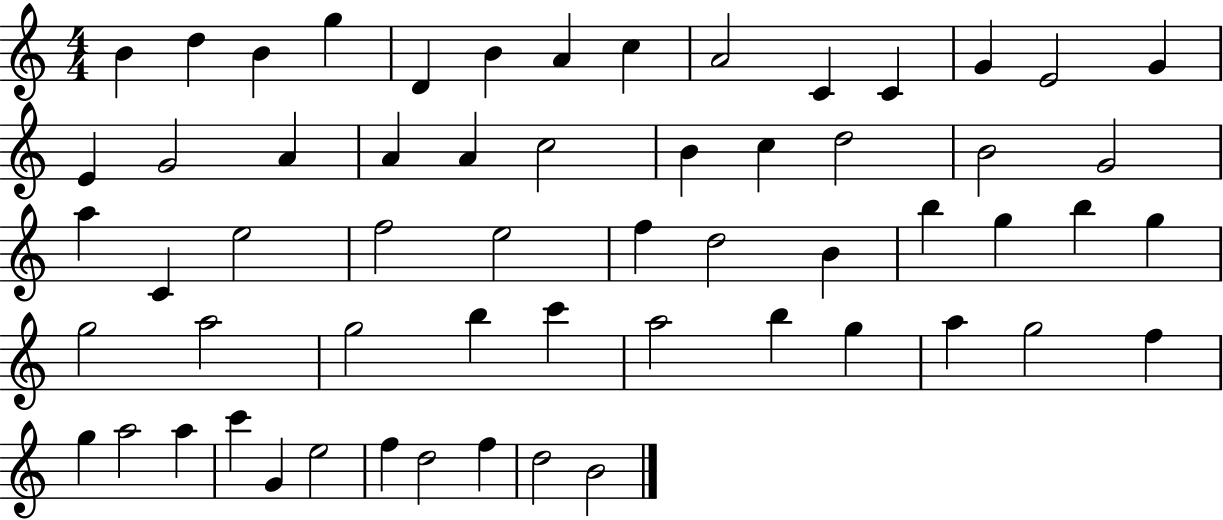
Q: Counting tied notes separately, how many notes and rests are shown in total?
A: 59